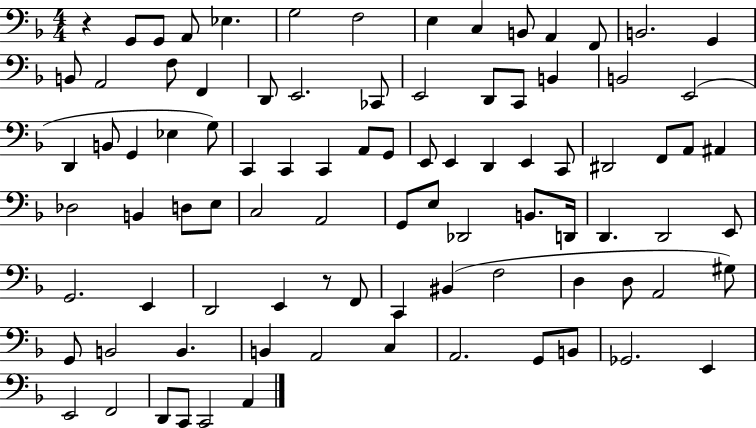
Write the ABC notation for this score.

X:1
T:
M:4/4
L:1/8
K:F clef=bass
z2 G,, G,, A,, _E,3 | G,4 F,4 | E,2 C,2 =B,, A,,2 F,, | =B,,6 G,,2 |
=B,, A,,4 F, F,,2 | D,, E,,6 _C,, | E,,4 D,, C,, =B,,2 | =B,,4 (E,,4 |
D,,2 =B,, G,,2 _E,2 G,) | C,,2 C,,2 C,,2 A,, G,, | E,, E,,2 D,,2 E,,2 C,, | ^D,,4 F,, A,, ^A,,2 |
_D,4 =B,,2 =D, E, | C,4 A,,4 | G,, E, _D,,4 =B,,3/2 =D,,/2 | D,,3 D,,4 E,, |
G,,6 E,,2 | D,,4 E,,2 z F,, | C,,2 (^B,,2 F,4 | D,2 D, A,,4 ^G,) |
G,, =B,,4 =B,,3 | =B,,2 A,,4 C,2 | A,,6 G,, =B,, | _G,,6 E,,2 |
E,,4 F,,4 | D,, C,, C,,4 A,,2 |]